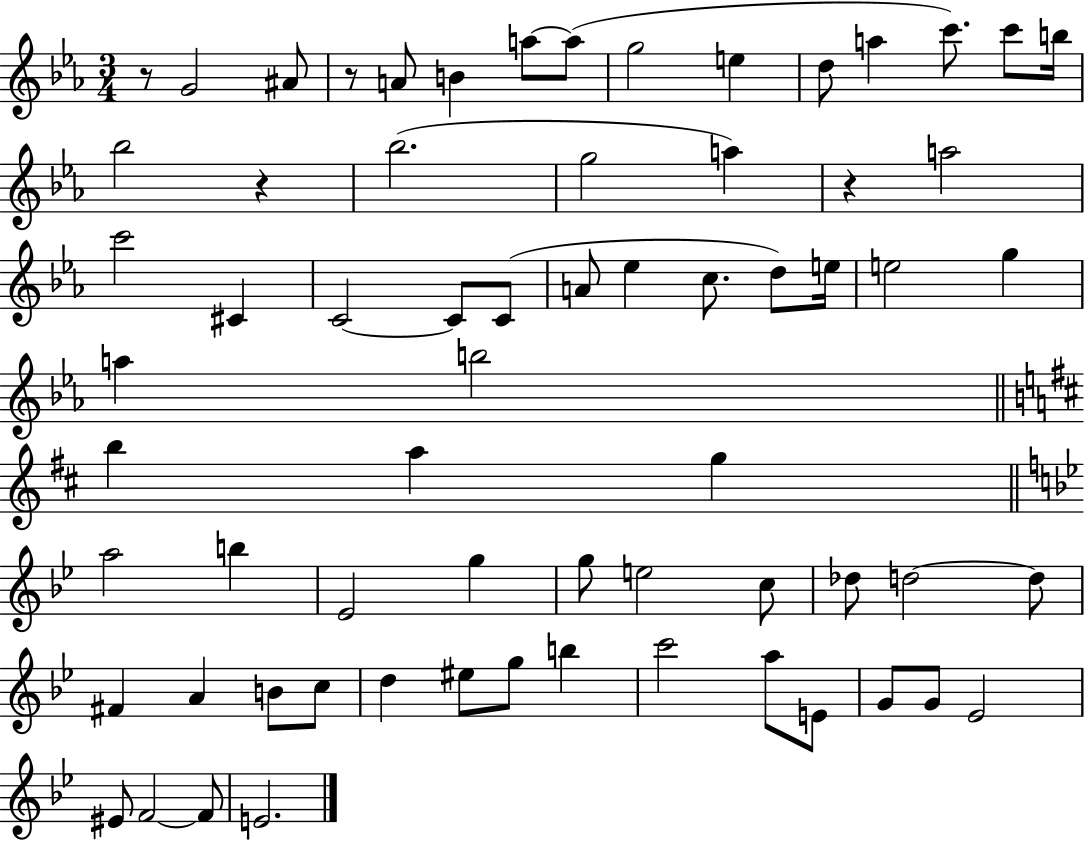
R/e G4/h A#4/e R/e A4/e B4/q A5/e A5/e G5/h E5/q D5/e A5/q C6/e. C6/e B5/s Bb5/h R/q Bb5/h. G5/h A5/q R/q A5/h C6/h C#4/q C4/h C4/e C4/e A4/e Eb5/q C5/e. D5/e E5/s E5/h G5/q A5/q B5/h B5/q A5/q G5/q A5/h B5/q Eb4/h G5/q G5/e E5/h C5/e Db5/e D5/h D5/e F#4/q A4/q B4/e C5/e D5/q E#5/e G5/e B5/q C6/h A5/e E4/e G4/e G4/e Eb4/h E#4/e F4/h F4/e E4/h.